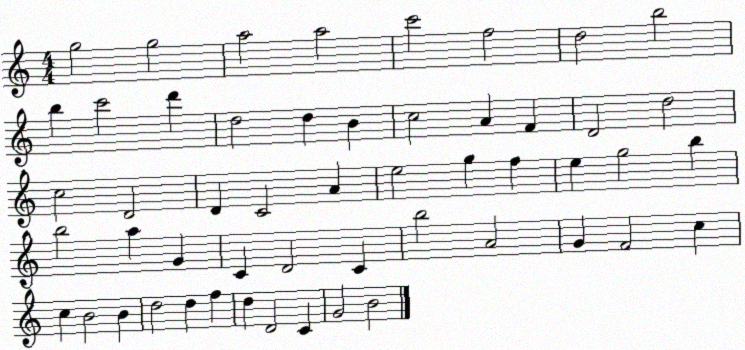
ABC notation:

X:1
T:
M:4/4
L:1/8
K:C
g4 g4 | a4 a4 | c'4 f4 | d4 b4 |
b2 c'4 d'2 | d4 d2 B2 | c4 A2 F2 | D4 d4 |
c4 D4 | D2 C4 A2 | e4 g2 f2 | e2 g4 b2 |
b4 a2 G2 | C2 D4 C2 | b4 A4 | G2 F4 c2 |
c2 B4 B2 | d4 d2 f2 | d2 D4 C2 | G4 B4 |]